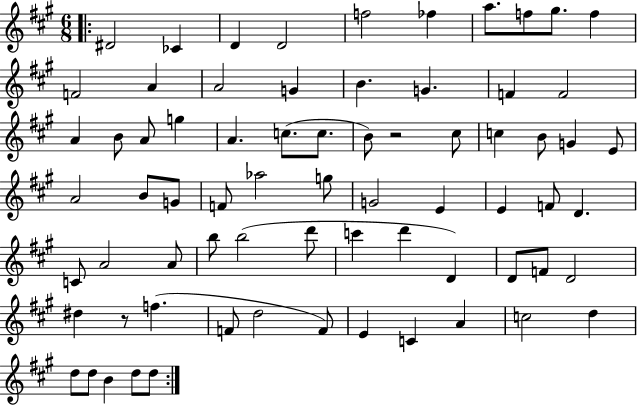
D#4/h Cb4/q D4/q D4/h F5/h Fb5/q A5/e. F5/e G#5/e. F5/q F4/h A4/q A4/h G4/q B4/q. G4/q. F4/q F4/h A4/q B4/e A4/e G5/q A4/q. C5/e. C5/e. B4/e R/h C#5/e C5/q B4/e G4/q E4/e A4/h B4/e G4/e F4/e Ab5/h G5/e G4/h E4/q E4/q F4/e D4/q. C4/e A4/h A4/e B5/e B5/h D6/e C6/q D6/q D4/q D4/e F4/e D4/h D#5/q R/e F5/q. F4/e D5/h F4/e E4/q C4/q A4/q C5/h D5/q D5/e D5/e B4/q D5/e D5/e